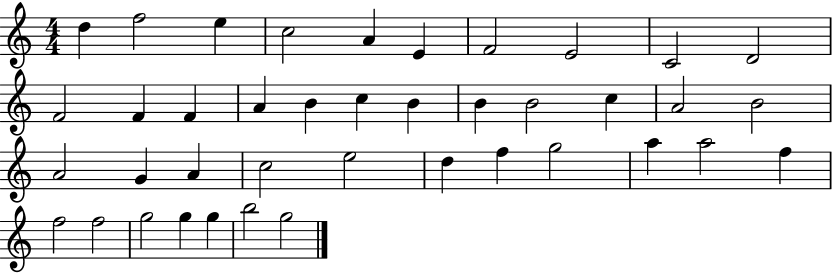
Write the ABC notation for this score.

X:1
T:
M:4/4
L:1/8
K:C
d2 f4 e2 | c4 A2 E2 | F4 E4 | C4 D4 |
F4 F2 F2 | A2 B2 c2 B2 | B2 B4 c2 | A4 B4 |
A4 G2 A2 | c4 e4 | d2 f2 g4 | a2 a4 f2 |
f4 f4 | g4 g2 g2 | b4 g4 |]